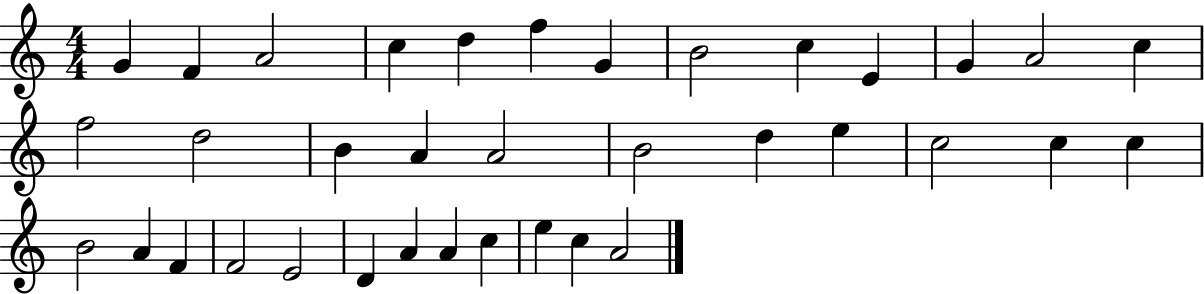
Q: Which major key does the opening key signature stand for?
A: C major